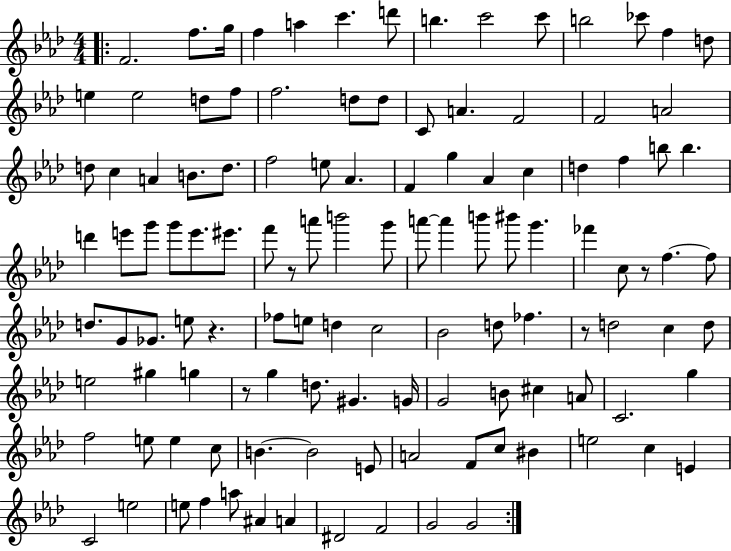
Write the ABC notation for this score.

X:1
T:
M:4/4
L:1/8
K:Ab
|: F6 f3/2 g/2 | f2 =a2 c'3 =d' | =b3 c'4 c' | =b4 _c' f2 =d |
=e2 =e4 =d f | f6 =d =d | C =A3 F4 | F4 =A4 |
=d c2 =A2 =B3/2 =d3/2 | f4 =e A3 | F2 g2 A2 c2 | =d2 f2 =b =b3 |
=d'2 =e' g' g' =e'3/2 ^e'3/2 | f' z =a' =b'4 g' | =a'- =a'2 =b' ^b' g'3 | _f'2 c z =f3- =f |
=d3/2 G _G3/2 =e z3 | _f =e =d2 c4 | B4 =d _f3 | z =d4 c2 =d |
=e4 ^g2 =g2 | z g2 =d3/2 ^G3 =G/2 | G4 =B ^c2 =A | C6 g2 |
f4 =e =e2 c | =B3- =B4 =E | =A4 F c ^B2 | =e4 c2 =E2 |
C4 =e4 | =e f2 =a ^A2 =A2 | ^D4 F4 | G4 G4 :|